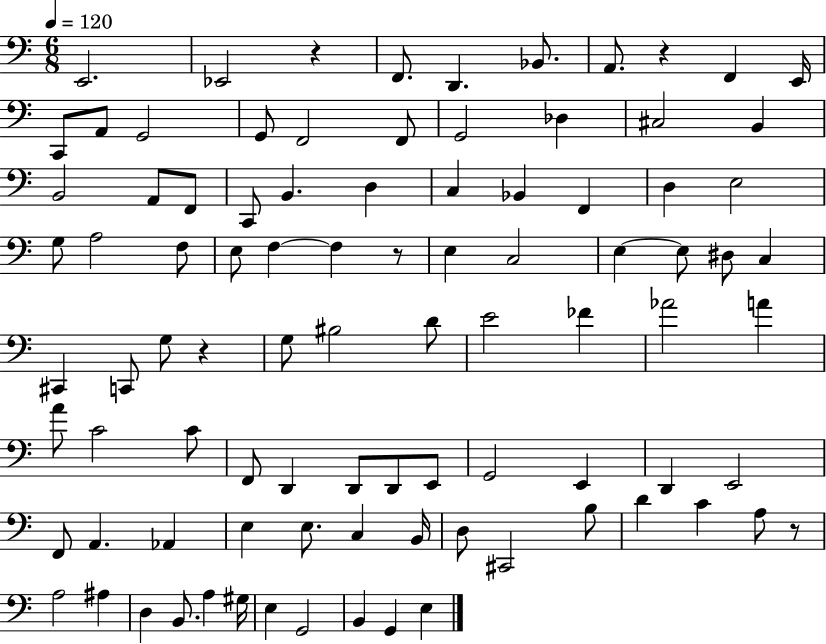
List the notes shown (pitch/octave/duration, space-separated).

E2/h. Eb2/h R/q F2/e. D2/q. Bb2/e. A2/e. R/q F2/q E2/s C2/e A2/e G2/h G2/e F2/h F2/e G2/h Db3/q C#3/h B2/q B2/h A2/e F2/e C2/e B2/q. D3/q C3/q Bb2/q F2/q D3/q E3/h G3/e A3/h F3/e E3/e F3/q F3/q R/e E3/q C3/h E3/q E3/e D#3/e C3/q C#2/q C2/e G3/e R/q G3/e B#3/h D4/e E4/h Fb4/q Ab4/h A4/q A4/e C4/h C4/e F2/e D2/q D2/e D2/e E2/e G2/h E2/q D2/q E2/h F2/e A2/q. Ab2/q E3/q E3/e. C3/q B2/s D3/e C#2/h B3/e D4/q C4/q A3/e R/e A3/h A#3/q D3/q B2/e. A3/q G#3/s E3/q G2/h B2/q G2/q E3/q